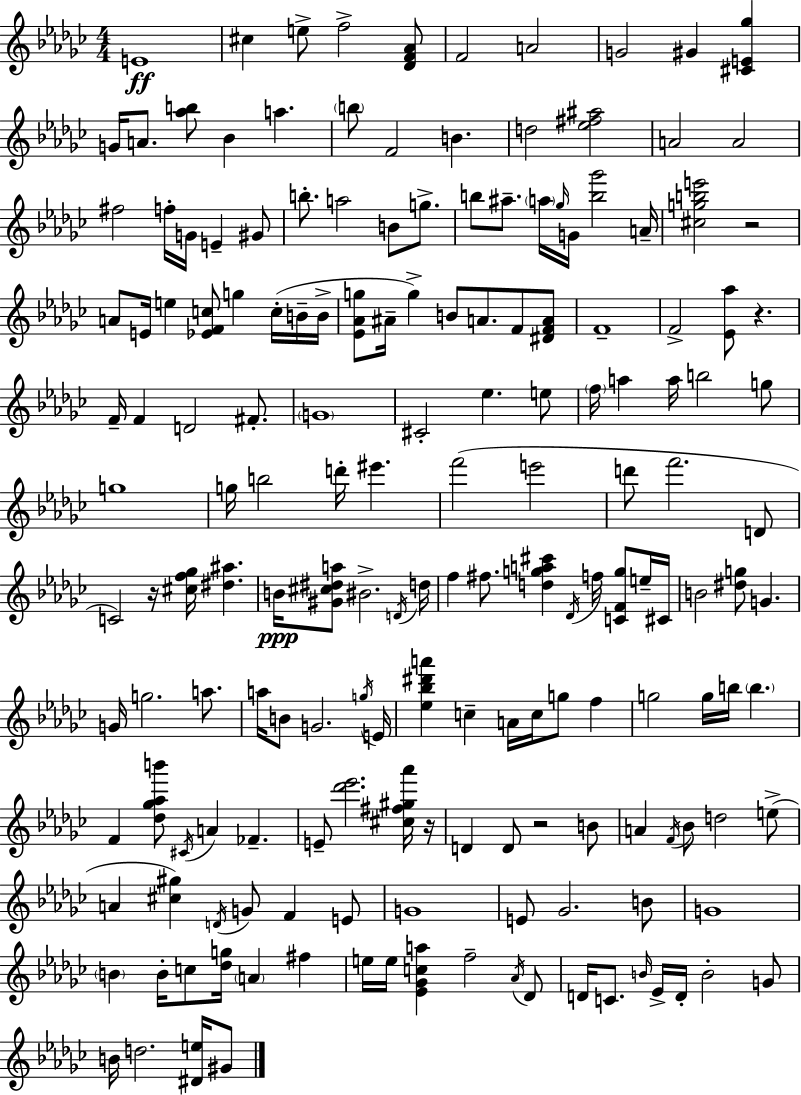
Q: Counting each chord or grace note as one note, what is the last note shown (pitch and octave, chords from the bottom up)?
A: G#4